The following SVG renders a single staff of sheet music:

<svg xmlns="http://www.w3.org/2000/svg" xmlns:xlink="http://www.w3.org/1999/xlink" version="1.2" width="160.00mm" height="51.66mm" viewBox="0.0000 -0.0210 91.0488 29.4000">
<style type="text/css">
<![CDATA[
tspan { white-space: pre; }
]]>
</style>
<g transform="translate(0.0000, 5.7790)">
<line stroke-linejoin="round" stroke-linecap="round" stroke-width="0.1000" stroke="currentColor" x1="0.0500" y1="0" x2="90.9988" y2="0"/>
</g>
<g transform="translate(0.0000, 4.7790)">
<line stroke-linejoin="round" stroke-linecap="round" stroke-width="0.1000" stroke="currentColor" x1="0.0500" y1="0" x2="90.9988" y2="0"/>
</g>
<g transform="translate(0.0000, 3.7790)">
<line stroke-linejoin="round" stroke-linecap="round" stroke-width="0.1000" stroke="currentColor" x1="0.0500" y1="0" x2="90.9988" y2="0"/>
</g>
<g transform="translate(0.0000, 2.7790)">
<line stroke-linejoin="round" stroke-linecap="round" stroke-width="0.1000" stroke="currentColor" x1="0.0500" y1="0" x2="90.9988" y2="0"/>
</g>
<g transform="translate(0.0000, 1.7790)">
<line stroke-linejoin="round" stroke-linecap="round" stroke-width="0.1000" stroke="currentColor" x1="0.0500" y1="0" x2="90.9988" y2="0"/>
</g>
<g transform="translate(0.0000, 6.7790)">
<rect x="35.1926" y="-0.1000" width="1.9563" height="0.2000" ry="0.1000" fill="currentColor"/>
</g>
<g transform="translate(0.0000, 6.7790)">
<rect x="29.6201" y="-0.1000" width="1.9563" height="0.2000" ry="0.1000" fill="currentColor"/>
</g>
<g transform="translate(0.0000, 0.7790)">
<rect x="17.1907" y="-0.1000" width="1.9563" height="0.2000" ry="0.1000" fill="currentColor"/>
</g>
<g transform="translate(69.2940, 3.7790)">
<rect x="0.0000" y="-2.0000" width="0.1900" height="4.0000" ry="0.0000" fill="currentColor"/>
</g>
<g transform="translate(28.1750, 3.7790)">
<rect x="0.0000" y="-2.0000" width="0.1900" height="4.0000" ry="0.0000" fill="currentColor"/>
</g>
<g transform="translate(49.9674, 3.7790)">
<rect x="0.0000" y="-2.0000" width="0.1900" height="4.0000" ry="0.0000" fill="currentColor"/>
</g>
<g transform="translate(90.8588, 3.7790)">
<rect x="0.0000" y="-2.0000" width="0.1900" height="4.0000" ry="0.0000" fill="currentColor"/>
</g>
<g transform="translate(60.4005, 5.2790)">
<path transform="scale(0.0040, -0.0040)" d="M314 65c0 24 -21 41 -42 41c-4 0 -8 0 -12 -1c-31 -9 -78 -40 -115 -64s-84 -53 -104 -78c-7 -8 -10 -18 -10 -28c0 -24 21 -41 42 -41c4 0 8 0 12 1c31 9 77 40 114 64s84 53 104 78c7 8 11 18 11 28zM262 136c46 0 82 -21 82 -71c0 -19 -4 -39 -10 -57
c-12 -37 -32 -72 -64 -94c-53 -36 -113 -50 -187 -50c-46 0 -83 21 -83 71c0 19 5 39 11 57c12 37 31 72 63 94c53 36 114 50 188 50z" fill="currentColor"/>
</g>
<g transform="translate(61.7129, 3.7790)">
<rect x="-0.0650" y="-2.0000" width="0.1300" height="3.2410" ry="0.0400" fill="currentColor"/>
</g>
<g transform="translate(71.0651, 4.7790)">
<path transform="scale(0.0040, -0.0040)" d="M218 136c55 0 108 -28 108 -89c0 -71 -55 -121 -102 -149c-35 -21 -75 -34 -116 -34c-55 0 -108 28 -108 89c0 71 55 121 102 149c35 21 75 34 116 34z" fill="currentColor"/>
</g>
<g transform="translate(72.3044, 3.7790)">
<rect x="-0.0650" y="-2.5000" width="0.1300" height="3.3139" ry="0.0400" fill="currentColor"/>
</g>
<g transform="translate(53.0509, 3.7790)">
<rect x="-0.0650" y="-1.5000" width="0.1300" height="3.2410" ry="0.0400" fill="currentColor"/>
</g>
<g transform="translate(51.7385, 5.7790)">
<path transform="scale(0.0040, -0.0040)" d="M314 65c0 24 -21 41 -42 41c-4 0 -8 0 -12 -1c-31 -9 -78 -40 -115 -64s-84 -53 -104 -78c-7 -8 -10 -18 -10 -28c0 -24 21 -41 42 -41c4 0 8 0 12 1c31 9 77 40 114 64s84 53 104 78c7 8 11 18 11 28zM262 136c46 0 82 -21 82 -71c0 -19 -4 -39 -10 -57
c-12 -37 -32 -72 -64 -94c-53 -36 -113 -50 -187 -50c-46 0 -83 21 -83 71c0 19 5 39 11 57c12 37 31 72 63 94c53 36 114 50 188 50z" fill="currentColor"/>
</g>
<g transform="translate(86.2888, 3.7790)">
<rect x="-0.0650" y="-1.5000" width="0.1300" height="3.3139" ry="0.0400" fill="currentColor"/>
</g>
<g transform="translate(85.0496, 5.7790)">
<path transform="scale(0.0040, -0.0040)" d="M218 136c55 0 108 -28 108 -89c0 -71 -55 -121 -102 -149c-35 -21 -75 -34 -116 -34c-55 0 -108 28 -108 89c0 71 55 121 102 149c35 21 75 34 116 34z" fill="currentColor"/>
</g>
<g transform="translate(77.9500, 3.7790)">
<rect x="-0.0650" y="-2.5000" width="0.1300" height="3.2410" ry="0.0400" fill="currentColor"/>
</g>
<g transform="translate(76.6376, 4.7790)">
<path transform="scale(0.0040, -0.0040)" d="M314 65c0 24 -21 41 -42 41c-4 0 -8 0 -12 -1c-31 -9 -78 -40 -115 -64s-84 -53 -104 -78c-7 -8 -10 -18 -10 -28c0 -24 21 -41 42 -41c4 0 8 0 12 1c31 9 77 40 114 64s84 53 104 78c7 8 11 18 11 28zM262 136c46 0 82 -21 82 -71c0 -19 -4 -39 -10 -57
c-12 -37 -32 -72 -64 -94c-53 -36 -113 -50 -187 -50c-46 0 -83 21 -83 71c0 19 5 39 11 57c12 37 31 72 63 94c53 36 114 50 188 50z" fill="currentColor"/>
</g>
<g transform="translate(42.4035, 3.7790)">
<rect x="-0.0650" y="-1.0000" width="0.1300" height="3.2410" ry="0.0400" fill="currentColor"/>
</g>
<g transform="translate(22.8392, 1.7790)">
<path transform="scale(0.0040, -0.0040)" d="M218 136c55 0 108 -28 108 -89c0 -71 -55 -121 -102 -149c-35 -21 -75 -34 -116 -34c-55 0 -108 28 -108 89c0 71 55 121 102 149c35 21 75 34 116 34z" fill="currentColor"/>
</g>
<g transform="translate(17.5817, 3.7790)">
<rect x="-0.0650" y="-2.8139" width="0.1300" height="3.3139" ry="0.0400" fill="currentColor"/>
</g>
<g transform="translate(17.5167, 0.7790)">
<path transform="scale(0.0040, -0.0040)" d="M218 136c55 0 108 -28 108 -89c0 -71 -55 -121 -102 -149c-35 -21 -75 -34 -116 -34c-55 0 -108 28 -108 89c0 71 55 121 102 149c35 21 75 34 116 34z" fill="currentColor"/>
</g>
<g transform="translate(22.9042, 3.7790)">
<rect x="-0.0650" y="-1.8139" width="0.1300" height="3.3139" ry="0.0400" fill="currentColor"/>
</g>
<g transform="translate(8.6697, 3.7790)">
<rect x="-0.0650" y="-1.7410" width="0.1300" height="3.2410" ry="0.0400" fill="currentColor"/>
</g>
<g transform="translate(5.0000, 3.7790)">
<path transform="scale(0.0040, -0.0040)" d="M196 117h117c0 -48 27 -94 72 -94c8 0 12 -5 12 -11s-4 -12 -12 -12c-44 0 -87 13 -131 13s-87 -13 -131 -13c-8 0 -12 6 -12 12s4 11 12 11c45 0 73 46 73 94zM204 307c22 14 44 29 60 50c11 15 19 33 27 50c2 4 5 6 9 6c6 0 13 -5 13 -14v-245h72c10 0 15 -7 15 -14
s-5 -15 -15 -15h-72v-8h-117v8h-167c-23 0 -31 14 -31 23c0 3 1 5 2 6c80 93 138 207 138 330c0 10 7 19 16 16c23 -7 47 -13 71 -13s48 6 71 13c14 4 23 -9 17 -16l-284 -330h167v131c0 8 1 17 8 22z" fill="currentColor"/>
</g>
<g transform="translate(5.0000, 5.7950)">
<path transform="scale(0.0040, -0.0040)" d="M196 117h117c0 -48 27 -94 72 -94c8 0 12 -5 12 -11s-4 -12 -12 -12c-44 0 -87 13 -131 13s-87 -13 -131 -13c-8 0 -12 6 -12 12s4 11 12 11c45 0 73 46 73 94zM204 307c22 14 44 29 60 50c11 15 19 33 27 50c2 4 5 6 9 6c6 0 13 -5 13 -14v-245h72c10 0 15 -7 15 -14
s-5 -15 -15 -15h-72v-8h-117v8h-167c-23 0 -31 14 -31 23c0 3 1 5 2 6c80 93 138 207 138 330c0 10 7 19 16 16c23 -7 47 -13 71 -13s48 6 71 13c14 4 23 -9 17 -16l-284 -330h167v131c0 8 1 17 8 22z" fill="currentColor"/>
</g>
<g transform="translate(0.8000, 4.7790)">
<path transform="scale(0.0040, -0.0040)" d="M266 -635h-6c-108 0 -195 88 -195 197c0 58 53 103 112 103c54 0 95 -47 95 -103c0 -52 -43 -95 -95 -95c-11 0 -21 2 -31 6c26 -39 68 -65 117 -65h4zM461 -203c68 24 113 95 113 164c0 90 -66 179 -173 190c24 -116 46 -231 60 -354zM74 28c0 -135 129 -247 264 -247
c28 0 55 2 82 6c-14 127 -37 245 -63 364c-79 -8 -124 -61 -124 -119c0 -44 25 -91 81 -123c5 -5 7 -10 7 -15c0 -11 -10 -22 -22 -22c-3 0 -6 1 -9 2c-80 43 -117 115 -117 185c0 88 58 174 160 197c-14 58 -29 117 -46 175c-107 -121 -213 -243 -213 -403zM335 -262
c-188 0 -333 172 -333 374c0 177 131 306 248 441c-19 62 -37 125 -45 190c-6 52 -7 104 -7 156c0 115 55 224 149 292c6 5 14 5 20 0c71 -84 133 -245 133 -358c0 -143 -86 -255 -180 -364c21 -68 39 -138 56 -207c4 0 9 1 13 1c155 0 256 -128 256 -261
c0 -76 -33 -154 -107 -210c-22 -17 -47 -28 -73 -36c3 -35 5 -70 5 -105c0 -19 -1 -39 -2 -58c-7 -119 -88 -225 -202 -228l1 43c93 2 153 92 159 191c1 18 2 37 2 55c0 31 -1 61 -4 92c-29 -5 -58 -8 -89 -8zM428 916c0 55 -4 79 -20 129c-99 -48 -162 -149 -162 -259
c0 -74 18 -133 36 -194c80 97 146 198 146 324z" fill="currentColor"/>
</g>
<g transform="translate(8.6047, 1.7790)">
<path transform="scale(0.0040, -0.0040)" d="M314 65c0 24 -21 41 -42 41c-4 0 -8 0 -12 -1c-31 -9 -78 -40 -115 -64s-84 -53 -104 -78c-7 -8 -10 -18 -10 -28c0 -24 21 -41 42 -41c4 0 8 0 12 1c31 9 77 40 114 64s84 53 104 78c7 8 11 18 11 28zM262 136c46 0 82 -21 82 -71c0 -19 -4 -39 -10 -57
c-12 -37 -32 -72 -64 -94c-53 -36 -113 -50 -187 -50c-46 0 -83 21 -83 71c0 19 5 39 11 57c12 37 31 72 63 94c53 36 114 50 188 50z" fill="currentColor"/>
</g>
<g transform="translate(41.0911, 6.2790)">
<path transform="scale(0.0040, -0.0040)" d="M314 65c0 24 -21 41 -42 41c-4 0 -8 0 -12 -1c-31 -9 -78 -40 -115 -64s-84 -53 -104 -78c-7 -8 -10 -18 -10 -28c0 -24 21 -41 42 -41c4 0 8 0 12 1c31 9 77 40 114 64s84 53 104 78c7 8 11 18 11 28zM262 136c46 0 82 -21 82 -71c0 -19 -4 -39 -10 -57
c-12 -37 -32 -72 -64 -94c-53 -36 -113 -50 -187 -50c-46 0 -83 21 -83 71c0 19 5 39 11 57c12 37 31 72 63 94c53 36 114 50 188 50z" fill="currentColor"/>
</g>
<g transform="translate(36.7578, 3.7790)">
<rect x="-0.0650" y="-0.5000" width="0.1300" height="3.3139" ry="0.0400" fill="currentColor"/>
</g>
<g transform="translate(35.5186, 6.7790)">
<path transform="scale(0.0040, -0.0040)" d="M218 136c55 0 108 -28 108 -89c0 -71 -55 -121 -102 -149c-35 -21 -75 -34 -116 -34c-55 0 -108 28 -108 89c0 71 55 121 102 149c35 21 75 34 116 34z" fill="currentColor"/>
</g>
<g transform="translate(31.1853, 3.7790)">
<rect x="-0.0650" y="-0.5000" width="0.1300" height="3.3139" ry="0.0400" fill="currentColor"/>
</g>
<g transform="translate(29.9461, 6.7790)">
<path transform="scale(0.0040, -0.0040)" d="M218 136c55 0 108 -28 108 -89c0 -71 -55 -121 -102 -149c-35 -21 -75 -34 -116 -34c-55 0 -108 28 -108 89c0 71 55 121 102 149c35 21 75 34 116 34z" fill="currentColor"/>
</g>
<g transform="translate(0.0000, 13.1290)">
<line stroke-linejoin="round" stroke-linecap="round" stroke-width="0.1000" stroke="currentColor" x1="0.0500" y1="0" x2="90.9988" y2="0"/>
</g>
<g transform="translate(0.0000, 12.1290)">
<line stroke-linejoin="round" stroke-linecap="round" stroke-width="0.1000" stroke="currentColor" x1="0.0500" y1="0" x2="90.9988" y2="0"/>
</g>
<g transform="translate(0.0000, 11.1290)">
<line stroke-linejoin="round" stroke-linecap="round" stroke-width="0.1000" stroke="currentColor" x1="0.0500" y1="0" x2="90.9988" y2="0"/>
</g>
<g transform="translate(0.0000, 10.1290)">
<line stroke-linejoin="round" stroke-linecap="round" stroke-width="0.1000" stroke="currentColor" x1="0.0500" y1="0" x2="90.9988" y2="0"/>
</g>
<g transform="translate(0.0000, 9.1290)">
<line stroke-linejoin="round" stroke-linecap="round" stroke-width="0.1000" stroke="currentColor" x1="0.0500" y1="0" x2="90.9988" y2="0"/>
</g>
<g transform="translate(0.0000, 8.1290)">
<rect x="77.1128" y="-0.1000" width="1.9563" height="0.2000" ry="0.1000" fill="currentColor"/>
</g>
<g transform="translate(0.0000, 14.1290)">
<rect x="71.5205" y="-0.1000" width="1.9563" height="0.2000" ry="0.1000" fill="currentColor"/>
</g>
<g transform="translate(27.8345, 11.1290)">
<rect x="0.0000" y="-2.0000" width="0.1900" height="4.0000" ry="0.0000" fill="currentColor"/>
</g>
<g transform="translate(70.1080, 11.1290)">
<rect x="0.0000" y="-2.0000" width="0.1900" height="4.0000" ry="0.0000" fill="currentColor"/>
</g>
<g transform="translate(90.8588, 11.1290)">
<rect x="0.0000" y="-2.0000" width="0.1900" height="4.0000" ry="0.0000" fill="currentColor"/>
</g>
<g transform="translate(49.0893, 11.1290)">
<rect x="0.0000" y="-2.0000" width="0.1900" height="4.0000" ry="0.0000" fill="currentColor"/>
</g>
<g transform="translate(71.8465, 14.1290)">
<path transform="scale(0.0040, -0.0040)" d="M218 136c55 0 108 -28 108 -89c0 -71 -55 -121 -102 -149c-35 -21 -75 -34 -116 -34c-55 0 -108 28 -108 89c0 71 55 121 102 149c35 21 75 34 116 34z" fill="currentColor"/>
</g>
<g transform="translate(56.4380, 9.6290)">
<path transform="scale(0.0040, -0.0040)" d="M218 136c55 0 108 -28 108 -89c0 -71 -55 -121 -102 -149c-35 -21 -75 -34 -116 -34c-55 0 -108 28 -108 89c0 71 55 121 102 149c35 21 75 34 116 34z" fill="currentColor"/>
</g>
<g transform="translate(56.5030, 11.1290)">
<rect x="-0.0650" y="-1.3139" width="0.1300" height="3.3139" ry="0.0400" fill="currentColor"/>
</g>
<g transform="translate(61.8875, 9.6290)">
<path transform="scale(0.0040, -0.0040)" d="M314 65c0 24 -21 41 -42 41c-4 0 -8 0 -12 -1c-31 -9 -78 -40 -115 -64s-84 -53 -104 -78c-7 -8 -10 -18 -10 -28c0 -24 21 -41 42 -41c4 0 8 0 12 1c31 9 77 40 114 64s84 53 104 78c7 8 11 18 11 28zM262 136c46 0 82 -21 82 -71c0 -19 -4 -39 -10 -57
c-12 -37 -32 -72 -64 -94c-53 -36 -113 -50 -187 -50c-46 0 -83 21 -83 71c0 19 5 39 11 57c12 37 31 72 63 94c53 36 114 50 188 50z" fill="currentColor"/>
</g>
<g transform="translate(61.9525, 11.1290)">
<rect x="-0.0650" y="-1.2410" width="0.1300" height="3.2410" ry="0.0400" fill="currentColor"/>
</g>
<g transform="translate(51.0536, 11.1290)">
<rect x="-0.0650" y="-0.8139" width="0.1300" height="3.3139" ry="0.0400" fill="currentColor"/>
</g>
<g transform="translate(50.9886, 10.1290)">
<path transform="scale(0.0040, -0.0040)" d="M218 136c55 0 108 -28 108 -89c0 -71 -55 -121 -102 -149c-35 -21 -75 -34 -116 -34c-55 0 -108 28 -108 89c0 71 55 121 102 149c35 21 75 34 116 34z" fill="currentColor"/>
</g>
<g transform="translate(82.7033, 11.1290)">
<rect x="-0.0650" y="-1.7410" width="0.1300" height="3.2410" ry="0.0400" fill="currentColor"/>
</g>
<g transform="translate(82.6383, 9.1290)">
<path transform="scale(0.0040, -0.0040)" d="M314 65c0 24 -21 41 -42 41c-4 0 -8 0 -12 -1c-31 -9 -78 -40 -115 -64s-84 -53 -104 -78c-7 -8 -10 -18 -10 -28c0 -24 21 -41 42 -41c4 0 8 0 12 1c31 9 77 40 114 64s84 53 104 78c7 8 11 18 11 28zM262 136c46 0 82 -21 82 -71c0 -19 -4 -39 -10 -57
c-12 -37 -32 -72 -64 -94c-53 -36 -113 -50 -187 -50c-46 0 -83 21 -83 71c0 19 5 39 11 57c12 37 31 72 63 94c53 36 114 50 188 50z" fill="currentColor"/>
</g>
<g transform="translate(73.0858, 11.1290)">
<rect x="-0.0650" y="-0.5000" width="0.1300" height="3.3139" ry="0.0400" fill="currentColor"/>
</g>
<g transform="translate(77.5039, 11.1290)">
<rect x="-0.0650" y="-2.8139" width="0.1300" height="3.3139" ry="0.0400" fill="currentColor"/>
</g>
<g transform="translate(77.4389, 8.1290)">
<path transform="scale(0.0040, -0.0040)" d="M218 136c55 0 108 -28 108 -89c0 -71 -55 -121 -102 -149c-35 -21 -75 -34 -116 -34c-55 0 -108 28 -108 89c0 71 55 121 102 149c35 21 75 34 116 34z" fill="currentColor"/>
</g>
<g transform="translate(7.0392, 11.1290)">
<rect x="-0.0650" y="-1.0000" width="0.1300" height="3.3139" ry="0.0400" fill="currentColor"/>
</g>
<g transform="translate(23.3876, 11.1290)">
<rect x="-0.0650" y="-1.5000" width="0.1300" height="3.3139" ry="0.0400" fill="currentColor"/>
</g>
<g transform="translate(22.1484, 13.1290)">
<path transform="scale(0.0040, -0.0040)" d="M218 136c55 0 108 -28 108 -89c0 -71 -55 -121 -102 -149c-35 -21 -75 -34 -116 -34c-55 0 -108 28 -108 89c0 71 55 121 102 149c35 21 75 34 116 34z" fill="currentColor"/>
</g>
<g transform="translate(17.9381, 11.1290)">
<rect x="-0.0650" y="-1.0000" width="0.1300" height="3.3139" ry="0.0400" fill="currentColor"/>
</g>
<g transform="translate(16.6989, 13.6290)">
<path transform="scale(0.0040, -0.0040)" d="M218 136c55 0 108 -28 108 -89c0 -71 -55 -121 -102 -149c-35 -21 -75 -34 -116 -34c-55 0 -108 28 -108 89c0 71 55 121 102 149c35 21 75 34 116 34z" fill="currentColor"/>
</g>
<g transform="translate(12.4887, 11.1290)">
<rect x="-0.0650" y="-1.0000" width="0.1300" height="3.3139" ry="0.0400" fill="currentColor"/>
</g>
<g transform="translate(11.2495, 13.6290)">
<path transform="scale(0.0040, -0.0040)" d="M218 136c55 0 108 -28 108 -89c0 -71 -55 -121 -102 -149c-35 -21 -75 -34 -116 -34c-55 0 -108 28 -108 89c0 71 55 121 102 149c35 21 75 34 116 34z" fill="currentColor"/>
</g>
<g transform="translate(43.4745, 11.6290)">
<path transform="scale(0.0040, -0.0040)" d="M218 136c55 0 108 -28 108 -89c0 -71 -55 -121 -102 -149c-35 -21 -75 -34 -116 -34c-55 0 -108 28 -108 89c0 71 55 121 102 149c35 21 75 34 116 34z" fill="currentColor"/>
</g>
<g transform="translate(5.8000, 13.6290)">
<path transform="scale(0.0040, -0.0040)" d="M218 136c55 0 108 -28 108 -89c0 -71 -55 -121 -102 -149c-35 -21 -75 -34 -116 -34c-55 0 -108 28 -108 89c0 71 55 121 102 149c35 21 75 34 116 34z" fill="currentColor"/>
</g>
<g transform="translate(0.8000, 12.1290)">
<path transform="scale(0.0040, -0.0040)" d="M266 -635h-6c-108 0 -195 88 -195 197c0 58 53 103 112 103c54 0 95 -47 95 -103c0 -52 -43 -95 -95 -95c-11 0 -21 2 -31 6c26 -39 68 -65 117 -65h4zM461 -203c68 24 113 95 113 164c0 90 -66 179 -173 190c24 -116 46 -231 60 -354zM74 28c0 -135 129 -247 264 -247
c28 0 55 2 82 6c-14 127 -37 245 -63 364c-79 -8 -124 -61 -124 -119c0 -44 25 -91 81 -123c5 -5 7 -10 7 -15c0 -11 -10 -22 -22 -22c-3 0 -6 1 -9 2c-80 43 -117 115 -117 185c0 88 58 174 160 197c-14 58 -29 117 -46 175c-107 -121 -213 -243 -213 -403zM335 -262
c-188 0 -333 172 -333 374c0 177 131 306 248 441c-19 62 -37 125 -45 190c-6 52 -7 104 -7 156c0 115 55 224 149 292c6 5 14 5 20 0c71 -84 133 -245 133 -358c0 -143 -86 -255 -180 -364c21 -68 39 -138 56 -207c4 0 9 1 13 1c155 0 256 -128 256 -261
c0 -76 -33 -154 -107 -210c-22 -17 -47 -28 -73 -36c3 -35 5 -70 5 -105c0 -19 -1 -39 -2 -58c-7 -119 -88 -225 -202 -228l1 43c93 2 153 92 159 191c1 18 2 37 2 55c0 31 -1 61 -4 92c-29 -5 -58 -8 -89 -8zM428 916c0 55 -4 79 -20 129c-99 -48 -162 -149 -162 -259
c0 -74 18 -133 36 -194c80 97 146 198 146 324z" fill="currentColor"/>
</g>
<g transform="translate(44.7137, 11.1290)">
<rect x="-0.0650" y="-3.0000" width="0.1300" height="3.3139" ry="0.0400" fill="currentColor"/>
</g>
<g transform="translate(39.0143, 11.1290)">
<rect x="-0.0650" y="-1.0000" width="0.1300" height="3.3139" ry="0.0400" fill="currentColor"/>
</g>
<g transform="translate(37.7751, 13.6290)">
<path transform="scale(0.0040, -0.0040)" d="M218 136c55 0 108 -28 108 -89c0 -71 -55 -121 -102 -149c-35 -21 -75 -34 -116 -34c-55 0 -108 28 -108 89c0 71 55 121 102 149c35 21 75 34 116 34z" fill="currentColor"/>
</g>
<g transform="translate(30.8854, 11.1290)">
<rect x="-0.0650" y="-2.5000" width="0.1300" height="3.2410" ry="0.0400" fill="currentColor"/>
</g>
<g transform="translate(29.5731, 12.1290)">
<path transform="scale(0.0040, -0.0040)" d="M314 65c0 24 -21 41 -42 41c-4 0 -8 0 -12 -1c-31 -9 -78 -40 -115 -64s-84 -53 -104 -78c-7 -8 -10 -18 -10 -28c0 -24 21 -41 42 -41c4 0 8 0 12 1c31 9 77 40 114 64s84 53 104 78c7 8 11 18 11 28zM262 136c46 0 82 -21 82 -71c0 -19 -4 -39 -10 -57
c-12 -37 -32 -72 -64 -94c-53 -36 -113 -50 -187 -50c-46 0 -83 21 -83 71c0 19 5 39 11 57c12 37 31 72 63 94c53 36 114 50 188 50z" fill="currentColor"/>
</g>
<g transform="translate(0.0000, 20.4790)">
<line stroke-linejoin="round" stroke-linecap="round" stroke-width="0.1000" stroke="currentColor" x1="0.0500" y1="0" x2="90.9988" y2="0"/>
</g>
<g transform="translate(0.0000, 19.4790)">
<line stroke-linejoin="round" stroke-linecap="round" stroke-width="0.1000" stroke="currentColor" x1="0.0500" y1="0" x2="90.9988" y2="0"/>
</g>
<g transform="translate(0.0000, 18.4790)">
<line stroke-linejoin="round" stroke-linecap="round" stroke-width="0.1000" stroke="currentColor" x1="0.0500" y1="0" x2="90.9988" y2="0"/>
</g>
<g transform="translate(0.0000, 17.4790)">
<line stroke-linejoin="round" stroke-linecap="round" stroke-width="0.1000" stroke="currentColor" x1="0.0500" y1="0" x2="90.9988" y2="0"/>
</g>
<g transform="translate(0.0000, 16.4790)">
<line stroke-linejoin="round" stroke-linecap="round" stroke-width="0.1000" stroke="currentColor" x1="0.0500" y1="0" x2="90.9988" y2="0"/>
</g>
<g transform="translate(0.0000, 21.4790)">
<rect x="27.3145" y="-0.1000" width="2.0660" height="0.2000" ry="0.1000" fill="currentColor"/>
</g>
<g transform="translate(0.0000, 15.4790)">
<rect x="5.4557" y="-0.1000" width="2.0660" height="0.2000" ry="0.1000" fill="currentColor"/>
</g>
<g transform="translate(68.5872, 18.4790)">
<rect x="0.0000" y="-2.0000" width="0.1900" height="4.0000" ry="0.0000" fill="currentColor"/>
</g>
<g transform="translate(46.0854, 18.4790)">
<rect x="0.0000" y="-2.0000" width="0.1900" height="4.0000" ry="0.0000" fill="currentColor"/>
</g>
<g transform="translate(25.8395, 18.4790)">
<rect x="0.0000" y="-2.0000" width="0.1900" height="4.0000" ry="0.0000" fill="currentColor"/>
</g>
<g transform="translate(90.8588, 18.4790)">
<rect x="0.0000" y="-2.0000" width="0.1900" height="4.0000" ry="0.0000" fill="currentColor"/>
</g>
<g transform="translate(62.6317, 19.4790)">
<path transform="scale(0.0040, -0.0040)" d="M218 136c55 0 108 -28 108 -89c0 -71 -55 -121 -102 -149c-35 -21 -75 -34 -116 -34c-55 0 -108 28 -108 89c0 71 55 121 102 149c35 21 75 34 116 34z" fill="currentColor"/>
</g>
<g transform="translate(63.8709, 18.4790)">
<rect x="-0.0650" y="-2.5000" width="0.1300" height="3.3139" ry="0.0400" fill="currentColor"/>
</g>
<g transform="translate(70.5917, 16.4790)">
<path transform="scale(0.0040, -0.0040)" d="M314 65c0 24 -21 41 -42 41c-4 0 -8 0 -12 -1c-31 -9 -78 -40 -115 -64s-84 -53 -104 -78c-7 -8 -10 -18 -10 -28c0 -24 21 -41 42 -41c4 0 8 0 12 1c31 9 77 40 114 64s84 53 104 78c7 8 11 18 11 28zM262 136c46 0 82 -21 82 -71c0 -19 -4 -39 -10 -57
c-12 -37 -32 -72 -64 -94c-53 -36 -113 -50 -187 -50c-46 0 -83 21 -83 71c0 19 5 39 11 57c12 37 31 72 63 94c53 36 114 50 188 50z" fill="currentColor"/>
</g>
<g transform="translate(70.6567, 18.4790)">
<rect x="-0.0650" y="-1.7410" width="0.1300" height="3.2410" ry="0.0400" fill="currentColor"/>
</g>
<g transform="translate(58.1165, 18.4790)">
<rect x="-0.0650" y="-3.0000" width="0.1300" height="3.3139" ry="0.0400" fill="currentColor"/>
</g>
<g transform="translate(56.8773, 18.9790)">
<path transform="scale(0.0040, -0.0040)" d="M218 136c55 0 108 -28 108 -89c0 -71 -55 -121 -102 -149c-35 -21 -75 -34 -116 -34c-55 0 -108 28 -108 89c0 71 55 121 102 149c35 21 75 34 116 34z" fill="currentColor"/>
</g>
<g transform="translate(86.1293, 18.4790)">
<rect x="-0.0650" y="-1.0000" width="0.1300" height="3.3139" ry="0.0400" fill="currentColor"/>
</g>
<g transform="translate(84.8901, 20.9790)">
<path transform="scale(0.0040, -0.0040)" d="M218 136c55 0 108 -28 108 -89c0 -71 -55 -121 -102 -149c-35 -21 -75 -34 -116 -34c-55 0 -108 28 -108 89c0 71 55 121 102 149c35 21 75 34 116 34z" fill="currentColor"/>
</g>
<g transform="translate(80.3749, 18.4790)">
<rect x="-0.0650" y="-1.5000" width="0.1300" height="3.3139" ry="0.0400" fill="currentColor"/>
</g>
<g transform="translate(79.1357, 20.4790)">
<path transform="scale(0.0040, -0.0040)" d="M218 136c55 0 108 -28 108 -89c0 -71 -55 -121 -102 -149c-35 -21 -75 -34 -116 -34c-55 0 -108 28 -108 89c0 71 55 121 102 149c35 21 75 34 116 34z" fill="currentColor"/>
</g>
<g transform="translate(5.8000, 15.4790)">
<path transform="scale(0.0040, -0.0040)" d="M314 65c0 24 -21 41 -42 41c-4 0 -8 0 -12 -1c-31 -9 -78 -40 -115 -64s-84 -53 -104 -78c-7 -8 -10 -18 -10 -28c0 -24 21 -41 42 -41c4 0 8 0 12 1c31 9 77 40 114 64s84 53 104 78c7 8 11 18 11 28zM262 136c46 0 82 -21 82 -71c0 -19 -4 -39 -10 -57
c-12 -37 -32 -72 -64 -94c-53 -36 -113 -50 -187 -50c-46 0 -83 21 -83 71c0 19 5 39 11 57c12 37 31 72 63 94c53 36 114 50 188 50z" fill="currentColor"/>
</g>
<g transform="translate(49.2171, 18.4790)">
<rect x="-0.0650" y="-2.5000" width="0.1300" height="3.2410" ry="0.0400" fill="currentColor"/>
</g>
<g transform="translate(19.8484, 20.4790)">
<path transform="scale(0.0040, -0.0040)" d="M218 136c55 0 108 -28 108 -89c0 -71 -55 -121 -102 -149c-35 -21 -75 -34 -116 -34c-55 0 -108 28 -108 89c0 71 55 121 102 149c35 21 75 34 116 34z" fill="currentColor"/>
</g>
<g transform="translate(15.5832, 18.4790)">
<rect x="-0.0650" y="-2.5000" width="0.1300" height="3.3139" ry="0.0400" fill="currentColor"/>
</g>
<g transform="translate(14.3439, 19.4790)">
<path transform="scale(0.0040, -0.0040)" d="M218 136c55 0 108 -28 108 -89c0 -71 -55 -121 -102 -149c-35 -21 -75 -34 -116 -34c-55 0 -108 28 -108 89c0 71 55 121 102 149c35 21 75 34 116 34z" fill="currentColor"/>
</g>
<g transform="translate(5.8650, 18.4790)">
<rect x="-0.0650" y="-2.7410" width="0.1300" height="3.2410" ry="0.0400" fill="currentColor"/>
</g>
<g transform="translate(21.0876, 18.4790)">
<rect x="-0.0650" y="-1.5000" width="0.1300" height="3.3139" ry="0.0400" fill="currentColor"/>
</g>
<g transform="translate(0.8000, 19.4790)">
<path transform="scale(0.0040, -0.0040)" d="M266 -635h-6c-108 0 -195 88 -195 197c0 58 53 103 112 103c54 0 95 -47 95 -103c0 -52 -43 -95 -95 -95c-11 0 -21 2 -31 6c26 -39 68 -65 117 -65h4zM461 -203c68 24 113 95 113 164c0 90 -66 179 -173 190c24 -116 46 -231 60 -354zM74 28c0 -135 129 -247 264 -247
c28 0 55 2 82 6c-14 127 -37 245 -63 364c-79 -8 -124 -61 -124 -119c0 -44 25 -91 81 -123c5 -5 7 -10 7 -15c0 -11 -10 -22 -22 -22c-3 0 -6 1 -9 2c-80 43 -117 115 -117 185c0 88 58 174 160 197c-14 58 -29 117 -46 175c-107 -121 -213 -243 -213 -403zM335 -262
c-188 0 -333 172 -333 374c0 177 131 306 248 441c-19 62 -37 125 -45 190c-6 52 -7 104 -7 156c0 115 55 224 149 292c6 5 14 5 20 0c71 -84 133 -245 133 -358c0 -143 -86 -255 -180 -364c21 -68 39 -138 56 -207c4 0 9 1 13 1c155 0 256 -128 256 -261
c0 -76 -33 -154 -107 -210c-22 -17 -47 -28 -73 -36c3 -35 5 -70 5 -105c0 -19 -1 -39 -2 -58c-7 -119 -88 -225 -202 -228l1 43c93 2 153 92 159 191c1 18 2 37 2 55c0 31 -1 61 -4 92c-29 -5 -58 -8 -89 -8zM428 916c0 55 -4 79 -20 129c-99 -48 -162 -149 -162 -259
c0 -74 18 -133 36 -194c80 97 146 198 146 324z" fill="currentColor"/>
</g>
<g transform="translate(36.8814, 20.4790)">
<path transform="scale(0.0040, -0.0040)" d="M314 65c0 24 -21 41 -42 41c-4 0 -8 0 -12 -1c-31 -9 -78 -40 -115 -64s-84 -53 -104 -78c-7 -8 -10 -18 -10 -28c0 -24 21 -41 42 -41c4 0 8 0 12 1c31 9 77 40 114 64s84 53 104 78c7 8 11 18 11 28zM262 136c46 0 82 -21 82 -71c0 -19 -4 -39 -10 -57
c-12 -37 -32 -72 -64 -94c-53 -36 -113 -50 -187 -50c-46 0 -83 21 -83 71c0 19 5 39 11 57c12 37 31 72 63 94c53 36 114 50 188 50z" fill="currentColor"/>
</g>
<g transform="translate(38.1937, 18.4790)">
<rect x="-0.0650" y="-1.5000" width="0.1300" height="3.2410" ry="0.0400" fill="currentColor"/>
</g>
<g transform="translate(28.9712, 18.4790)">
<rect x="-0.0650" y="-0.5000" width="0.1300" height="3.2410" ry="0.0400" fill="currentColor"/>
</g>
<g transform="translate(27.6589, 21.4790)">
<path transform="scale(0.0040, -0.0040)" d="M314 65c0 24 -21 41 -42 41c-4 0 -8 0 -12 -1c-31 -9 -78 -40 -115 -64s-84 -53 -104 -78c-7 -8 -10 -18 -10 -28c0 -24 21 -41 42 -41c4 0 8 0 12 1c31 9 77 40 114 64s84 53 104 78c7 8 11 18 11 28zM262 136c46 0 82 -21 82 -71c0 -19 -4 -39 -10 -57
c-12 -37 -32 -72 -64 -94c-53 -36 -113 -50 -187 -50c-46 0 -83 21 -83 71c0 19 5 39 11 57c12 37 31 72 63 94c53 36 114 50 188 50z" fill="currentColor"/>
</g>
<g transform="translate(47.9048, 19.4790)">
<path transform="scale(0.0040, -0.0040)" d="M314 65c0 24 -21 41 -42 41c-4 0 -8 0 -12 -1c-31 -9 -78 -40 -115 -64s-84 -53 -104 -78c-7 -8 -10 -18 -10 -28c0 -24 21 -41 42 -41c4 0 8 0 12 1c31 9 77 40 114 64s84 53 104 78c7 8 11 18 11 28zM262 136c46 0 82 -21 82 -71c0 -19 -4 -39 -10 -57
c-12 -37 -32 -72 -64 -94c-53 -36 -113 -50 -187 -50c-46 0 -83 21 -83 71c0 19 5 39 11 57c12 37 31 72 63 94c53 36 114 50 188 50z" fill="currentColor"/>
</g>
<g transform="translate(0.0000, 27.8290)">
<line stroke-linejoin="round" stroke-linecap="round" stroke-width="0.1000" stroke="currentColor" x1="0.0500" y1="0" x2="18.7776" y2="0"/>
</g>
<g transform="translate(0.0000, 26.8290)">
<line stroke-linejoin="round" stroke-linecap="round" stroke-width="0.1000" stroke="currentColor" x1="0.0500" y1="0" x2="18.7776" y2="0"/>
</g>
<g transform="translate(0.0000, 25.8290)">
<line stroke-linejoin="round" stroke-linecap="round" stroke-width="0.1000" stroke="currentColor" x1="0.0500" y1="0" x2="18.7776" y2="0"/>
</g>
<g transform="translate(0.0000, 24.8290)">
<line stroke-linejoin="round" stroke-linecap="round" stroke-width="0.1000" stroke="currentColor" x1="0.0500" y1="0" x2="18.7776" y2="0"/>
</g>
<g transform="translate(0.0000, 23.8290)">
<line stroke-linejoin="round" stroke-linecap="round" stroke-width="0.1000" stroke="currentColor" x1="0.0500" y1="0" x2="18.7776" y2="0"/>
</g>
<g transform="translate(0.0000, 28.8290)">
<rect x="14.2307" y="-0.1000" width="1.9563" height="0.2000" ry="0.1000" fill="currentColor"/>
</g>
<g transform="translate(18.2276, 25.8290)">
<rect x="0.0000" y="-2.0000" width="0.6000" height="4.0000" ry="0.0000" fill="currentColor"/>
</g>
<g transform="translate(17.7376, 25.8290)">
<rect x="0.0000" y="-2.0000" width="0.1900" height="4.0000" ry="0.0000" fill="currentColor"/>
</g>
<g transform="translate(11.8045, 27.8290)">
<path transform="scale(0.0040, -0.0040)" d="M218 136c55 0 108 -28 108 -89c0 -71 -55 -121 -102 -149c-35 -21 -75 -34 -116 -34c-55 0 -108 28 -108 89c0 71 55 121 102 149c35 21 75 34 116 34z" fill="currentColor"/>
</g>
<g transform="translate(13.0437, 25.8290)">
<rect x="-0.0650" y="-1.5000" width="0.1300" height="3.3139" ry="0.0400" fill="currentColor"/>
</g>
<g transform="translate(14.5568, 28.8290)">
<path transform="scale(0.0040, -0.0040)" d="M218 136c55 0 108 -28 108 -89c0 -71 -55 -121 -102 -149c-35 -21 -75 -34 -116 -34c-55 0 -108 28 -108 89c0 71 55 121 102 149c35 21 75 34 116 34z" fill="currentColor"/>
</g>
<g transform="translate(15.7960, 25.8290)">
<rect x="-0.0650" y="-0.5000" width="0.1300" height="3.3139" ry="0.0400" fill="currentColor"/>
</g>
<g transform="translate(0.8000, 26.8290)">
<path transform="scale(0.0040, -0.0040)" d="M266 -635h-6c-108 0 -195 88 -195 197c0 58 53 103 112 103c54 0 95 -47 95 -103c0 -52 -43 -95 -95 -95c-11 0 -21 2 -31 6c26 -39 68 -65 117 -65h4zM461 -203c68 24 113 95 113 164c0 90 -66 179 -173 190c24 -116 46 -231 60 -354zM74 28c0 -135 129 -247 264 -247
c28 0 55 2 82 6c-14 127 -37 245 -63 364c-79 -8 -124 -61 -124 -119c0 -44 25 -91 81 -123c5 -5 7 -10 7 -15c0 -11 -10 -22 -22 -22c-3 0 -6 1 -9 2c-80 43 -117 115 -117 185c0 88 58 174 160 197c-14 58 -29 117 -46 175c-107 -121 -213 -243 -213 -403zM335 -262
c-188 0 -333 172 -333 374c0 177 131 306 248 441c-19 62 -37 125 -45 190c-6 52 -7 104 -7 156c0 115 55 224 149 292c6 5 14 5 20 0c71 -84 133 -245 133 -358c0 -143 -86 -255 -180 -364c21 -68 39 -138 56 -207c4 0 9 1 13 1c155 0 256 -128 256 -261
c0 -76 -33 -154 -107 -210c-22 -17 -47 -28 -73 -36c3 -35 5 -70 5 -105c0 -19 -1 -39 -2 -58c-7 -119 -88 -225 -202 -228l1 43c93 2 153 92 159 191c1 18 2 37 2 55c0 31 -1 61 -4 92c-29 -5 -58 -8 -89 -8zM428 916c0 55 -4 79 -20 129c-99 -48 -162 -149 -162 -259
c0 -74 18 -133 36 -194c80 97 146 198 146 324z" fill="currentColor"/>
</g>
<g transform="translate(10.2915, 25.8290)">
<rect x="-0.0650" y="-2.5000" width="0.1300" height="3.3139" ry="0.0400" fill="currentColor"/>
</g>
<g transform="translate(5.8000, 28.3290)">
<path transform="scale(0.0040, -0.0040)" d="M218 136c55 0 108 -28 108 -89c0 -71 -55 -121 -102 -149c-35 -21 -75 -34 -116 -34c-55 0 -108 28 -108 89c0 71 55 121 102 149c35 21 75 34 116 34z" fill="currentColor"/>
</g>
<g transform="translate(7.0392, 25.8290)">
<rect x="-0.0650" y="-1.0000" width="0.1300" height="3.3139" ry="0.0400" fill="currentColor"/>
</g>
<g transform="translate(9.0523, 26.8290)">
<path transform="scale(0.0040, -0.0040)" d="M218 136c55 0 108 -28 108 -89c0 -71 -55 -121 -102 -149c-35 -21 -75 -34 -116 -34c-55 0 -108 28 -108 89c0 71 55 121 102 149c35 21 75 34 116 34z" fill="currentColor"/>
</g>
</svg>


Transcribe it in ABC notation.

X:1
T:
M:4/4
L:1/8
K:C
f4 a2 f2 | C2 C2 D4 | E4 F4 | G2 G4 E2 |
D2 D2 D2 E2 | G4 D2 A2 | d2 e2 e4 | C2 a2 f4 |
a4 G2 E2 | C4 E4 | G4 A2 G2 | f4 E2 D2 |
D2 G2 E2 C2 |]